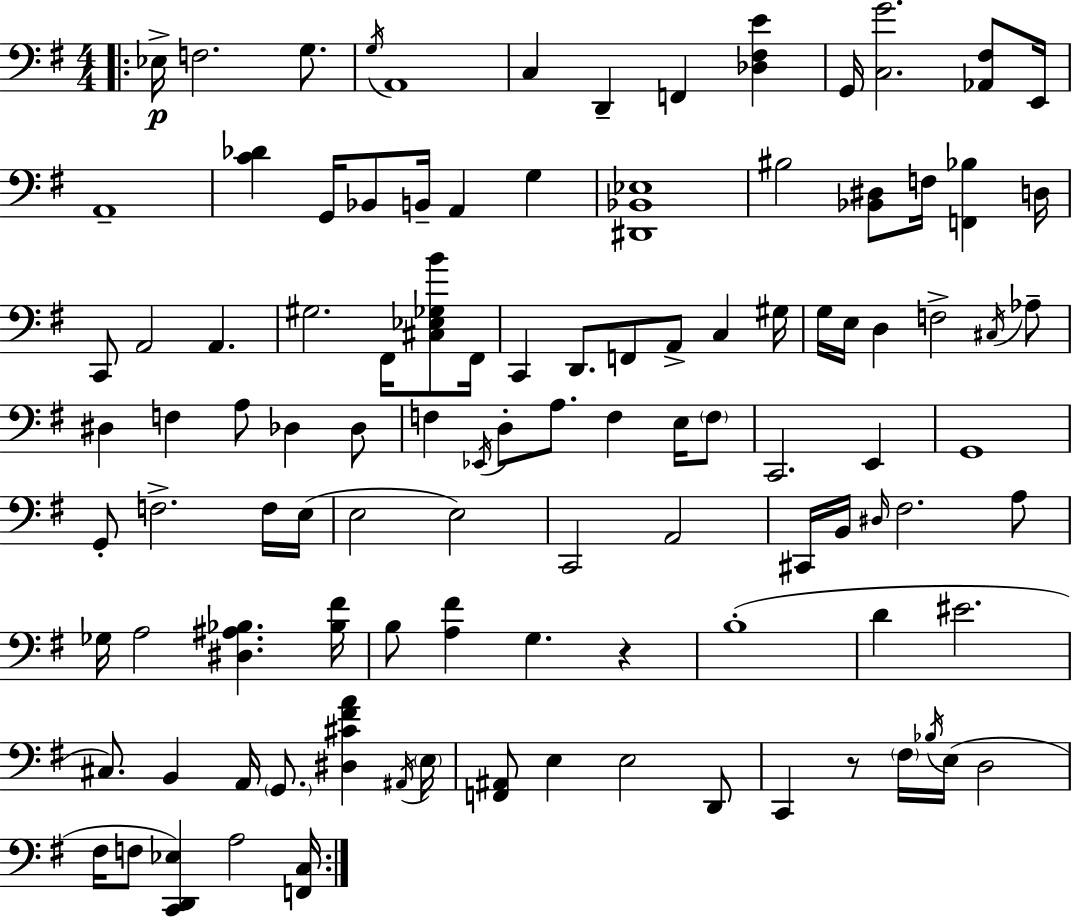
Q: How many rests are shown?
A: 2